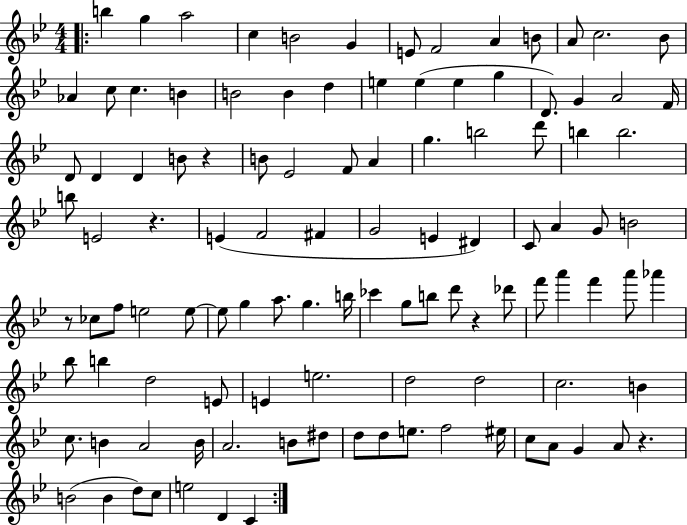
B5/q G5/q A5/h C5/q B4/h G4/q E4/e F4/h A4/q B4/e A4/e C5/h. Bb4/e Ab4/q C5/e C5/q. B4/q B4/h B4/q D5/q E5/q E5/q E5/q G5/q D4/e. G4/q A4/h F4/s D4/e D4/q D4/q B4/e R/q B4/e Eb4/h F4/e A4/q G5/q. B5/h D6/e B5/q B5/h. B5/e E4/h R/q. E4/q F4/h F#4/q G4/h E4/q D#4/q C4/e A4/q G4/e B4/h R/e Cb5/e F5/e E5/h E5/e E5/e G5/q A5/e. G5/q. B5/s Cb6/q G5/e B5/e D6/e R/q Db6/e F6/e A6/q F6/q A6/e Ab6/q Bb5/e B5/q D5/h E4/e E4/q E5/h. D5/h D5/h C5/h. B4/q C5/e. B4/q A4/h B4/s A4/h. B4/e D#5/e D5/e D5/e E5/e. F5/h E#5/s C5/e A4/e G4/q A4/e R/q. B4/h B4/q D5/e C5/e E5/h D4/q C4/q